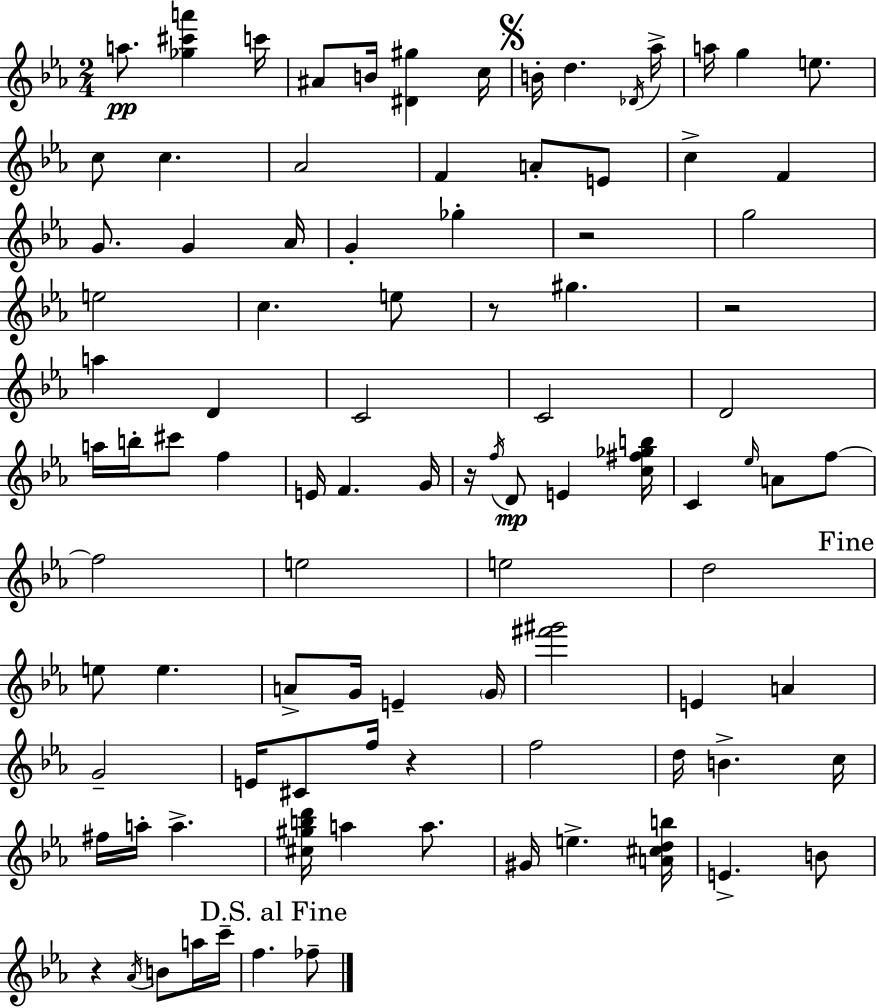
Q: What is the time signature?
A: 2/4